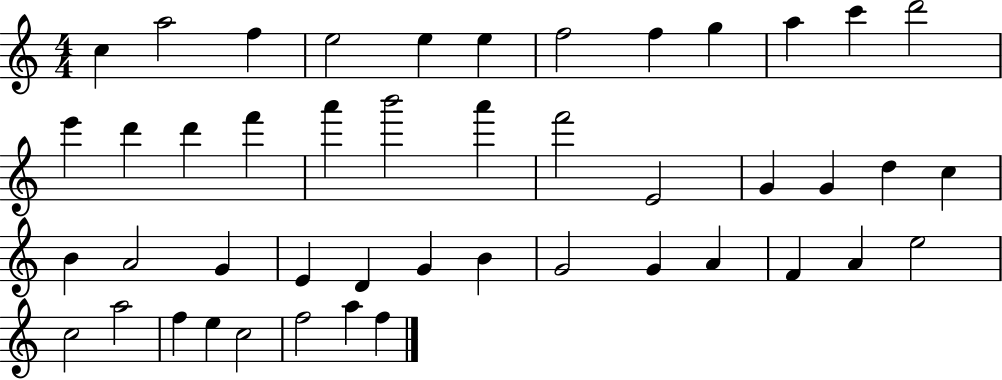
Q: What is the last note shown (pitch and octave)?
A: F5